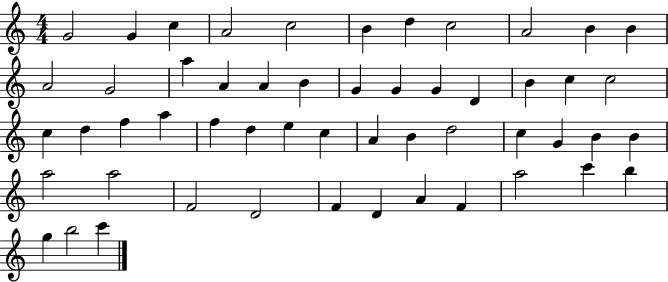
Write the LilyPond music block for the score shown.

{
  \clef treble
  \numericTimeSignature
  \time 4/4
  \key c \major
  g'2 g'4 c''4 | a'2 c''2 | b'4 d''4 c''2 | a'2 b'4 b'4 | \break a'2 g'2 | a''4 a'4 a'4 b'4 | g'4 g'4 g'4 d'4 | b'4 c''4 c''2 | \break c''4 d''4 f''4 a''4 | f''4 d''4 e''4 c''4 | a'4 b'4 d''2 | c''4 g'4 b'4 b'4 | \break a''2 a''2 | f'2 d'2 | f'4 d'4 a'4 f'4 | a''2 c'''4 b''4 | \break g''4 b''2 c'''4 | \bar "|."
}